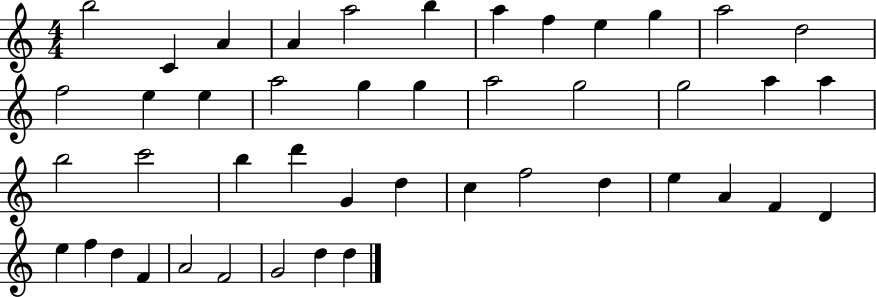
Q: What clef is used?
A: treble